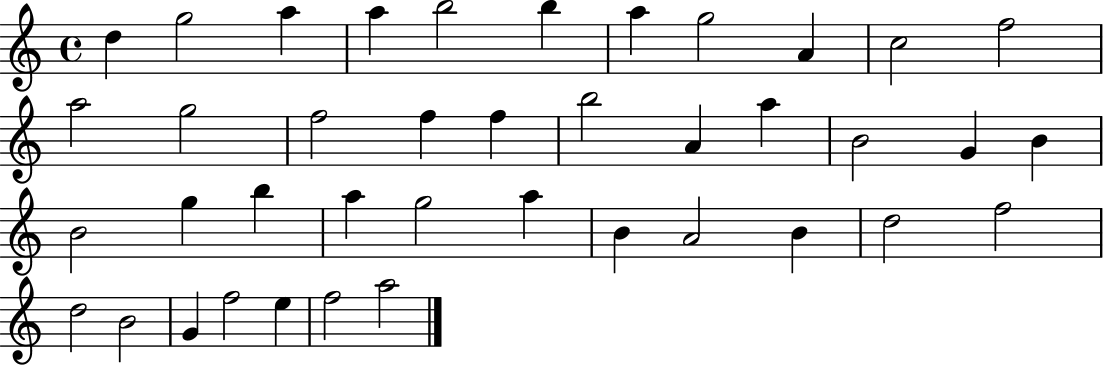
X:1
T:
M:C
L:1/8
K:C
d2 g4 a2 | a2 b4 b2 | a2 g4 A2 | c4 f4 |
a4 g4 | f4 f2 f2 | b4 A2 a2 | B4 G2 B2 |
B4 g2 b2 | a2 g4 a2 | B2 A4 B2 | d4 f4 |
d4 B4 | G2 f4 e2 | f4 a4 |]